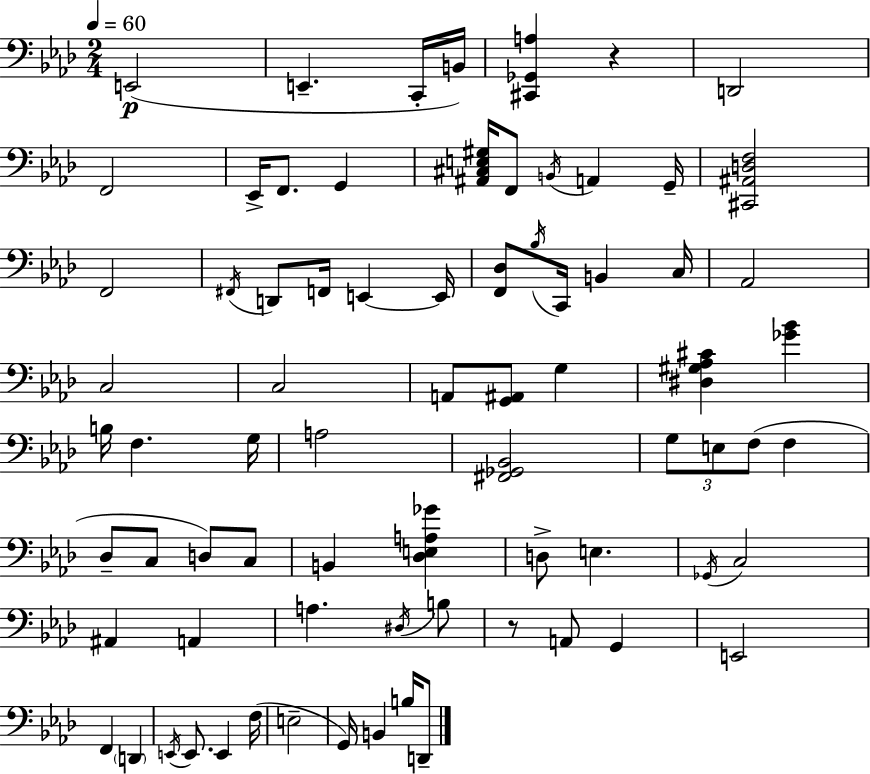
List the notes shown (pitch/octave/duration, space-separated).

E2/h E2/q. C2/s B2/s [C#2,Gb2,A3]/q R/q D2/h F2/h Eb2/s F2/e. G2/q [A#2,C#3,E3,G#3]/s F2/e {B2/s} A2/q G2/s [C#2,A#2,D3,F3]/h F2/h {F#2/s} D2/e F2/s E2/q E2/s [F2,Db3]/e {Bb3/s} C2/s B2/q C3/s Ab2/h C3/h C3/h A2/e [G2,A#2]/e G3/q [D#3,G#3,Ab3,C#4]/q [Gb4,Bb4]/q B3/s F3/q. G3/s A3/h [F#2,Gb2,Bb2]/h 3(G3/e E3/e F3/e) F3/q Db3/e C3/e D3/e C3/e B2/q [Db3,E3,A3,Gb4]/q D3/e E3/q. {Gb2/s} C3/h A#2/q A2/q A3/q. {D#3/s} B3/e R/e A2/e G2/q E2/h F2/q D2/q {E2/s} E2/e. E2/q F3/s E3/h G2/s B2/q B3/s D2/e